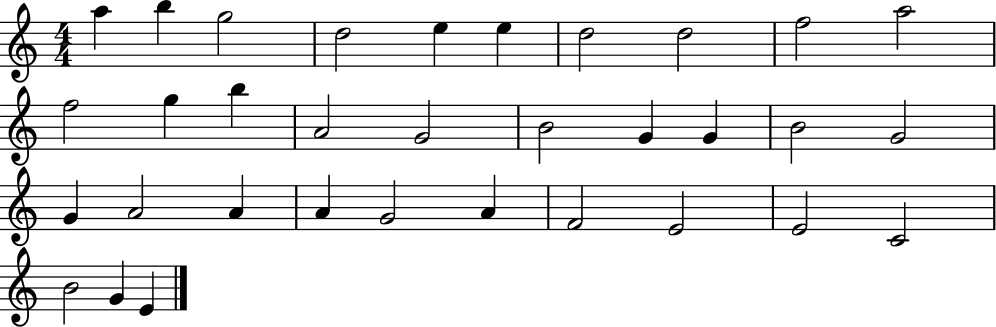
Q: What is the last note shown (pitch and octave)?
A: E4